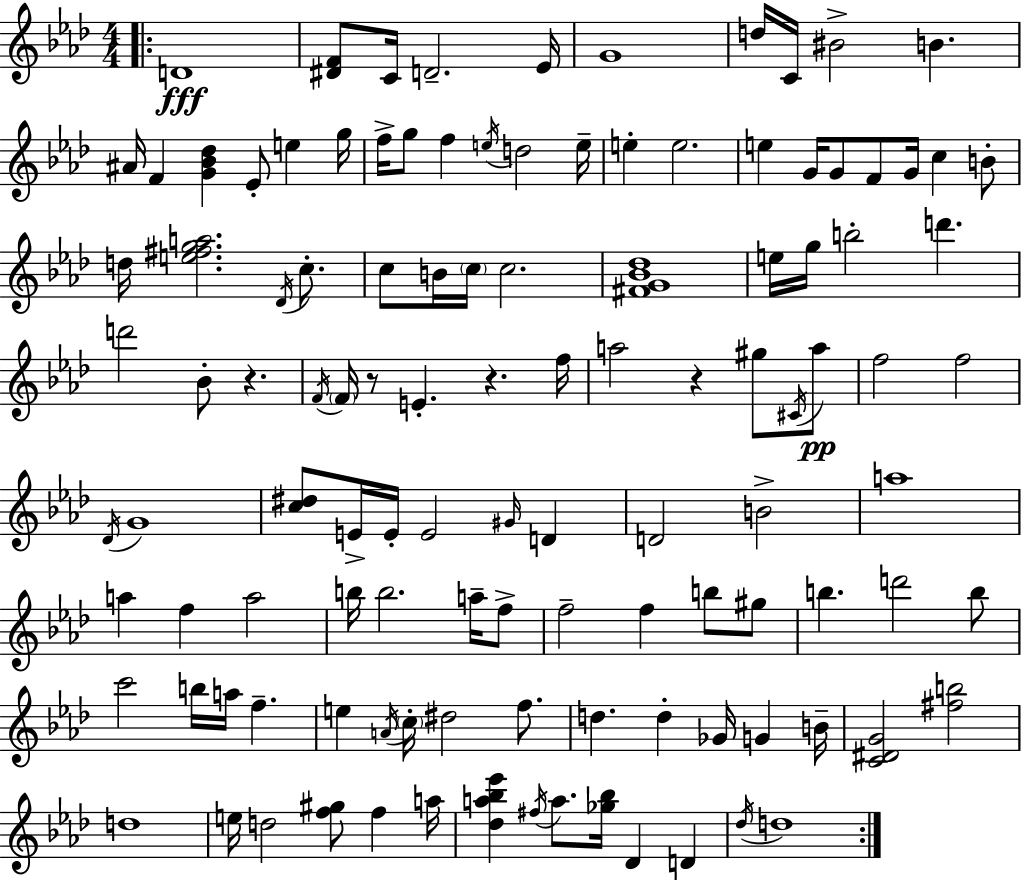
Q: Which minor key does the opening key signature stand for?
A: F minor